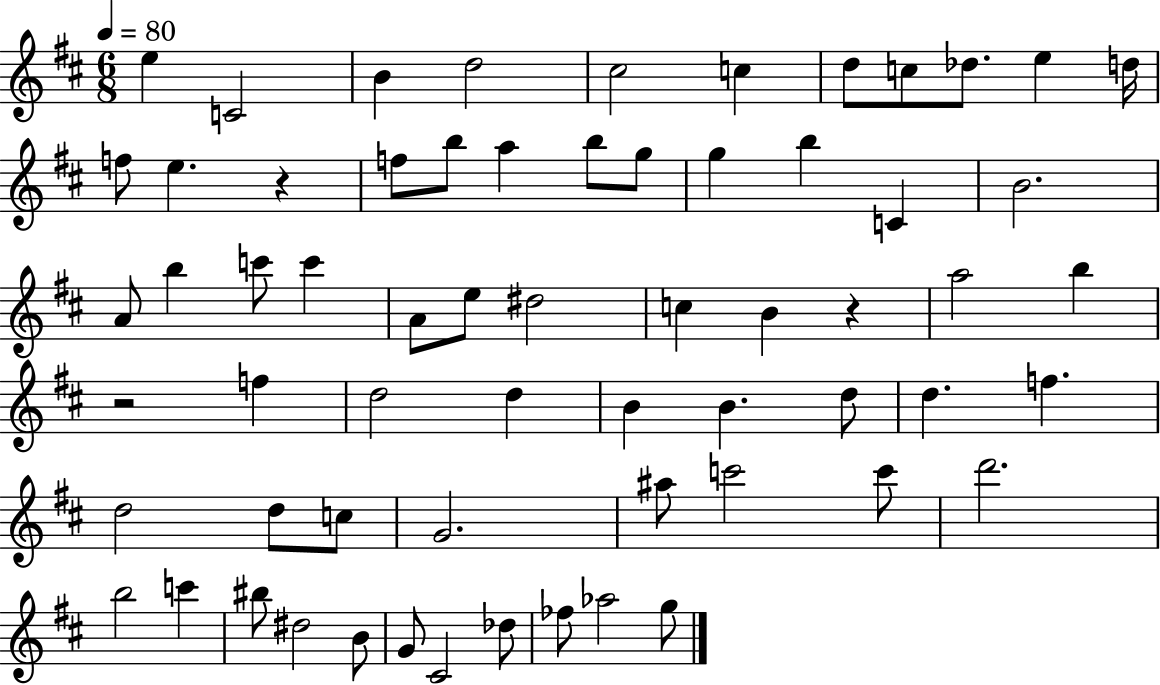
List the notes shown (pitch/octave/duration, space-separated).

E5/q C4/h B4/q D5/h C#5/h C5/q D5/e C5/e Db5/e. E5/q D5/s F5/e E5/q. R/q F5/e B5/e A5/q B5/e G5/e G5/q B5/q C4/q B4/h. A4/e B5/q C6/e C6/q A4/e E5/e D#5/h C5/q B4/q R/q A5/h B5/q R/h F5/q D5/h D5/q B4/q B4/q. D5/e D5/q. F5/q. D5/h D5/e C5/e G4/h. A#5/e C6/h C6/e D6/h. B5/h C6/q B#5/e D#5/h B4/e G4/e C#4/h Db5/e Fb5/e Ab5/h G5/e